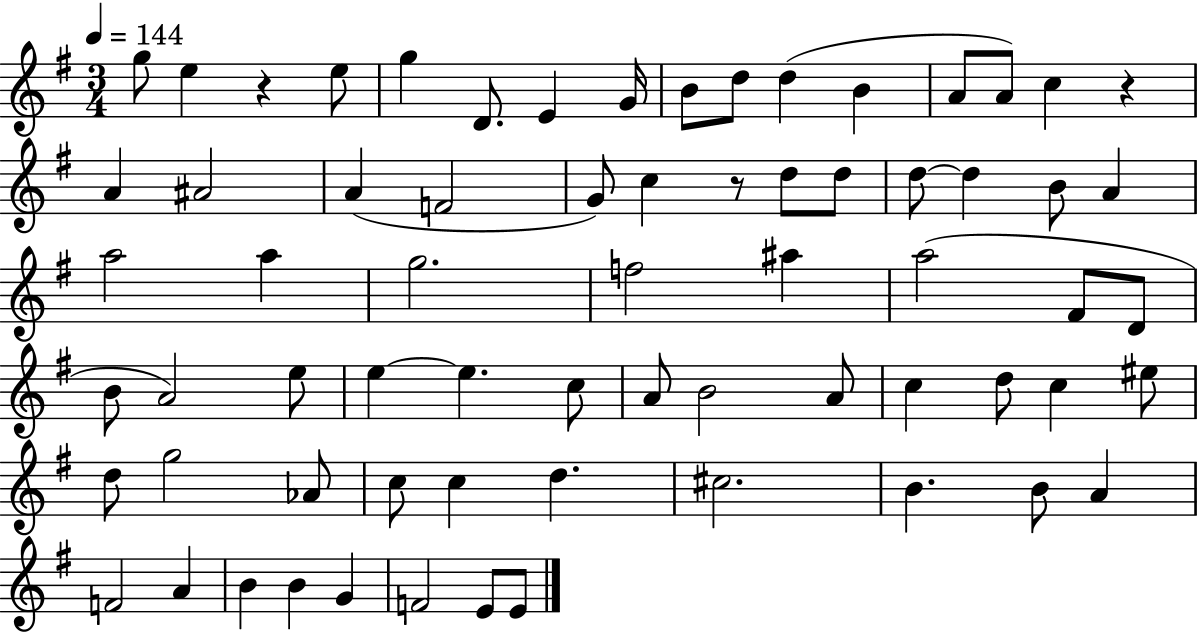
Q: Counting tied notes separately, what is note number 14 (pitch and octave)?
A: C5